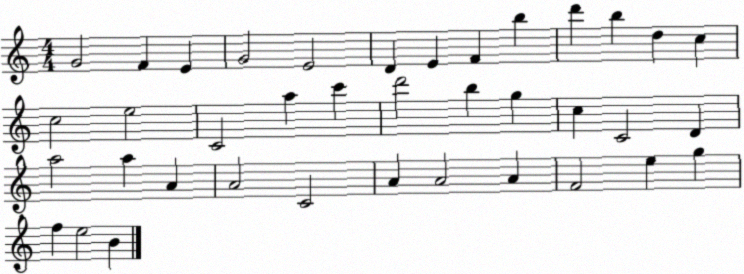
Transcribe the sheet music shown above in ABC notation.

X:1
T:
M:4/4
L:1/8
K:C
G4 F2 E2 | G4 E4 | D2 E2 F2 b2 | d'2 b2 d2 c2 |
c4 e4 | C4 a2 c'2 | d'4 b2 g2 | c2 C4 D2 |
a4 a2 A2 | A4 C4 | A2 A4 A2 | F4 e2 g2 |
f2 e4 B2 |]